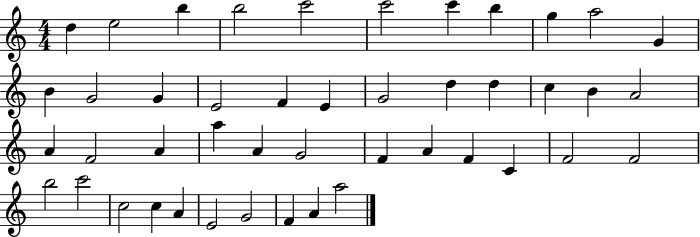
D5/q E5/h B5/q B5/h C6/h C6/h C6/q B5/q G5/q A5/h G4/q B4/q G4/h G4/q E4/h F4/q E4/q G4/h D5/q D5/q C5/q B4/q A4/h A4/q F4/h A4/q A5/q A4/q G4/h F4/q A4/q F4/q C4/q F4/h F4/h B5/h C6/h C5/h C5/q A4/q E4/h G4/h F4/q A4/q A5/h